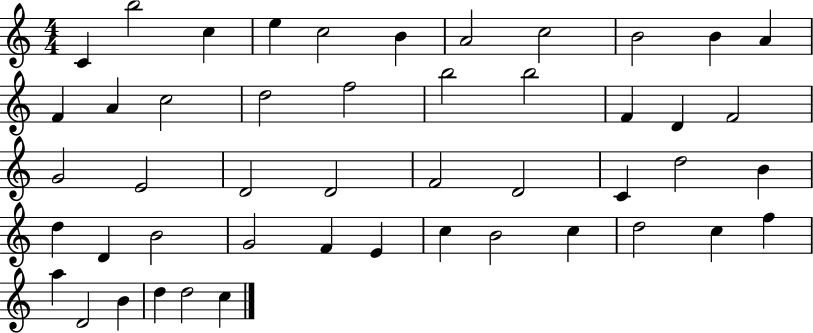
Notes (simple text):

C4/q B5/h C5/q E5/q C5/h B4/q A4/h C5/h B4/h B4/q A4/q F4/q A4/q C5/h D5/h F5/h B5/h B5/h F4/q D4/q F4/h G4/h E4/h D4/h D4/h F4/h D4/h C4/q D5/h B4/q D5/q D4/q B4/h G4/h F4/q E4/q C5/q B4/h C5/q D5/h C5/q F5/q A5/q D4/h B4/q D5/q D5/h C5/q